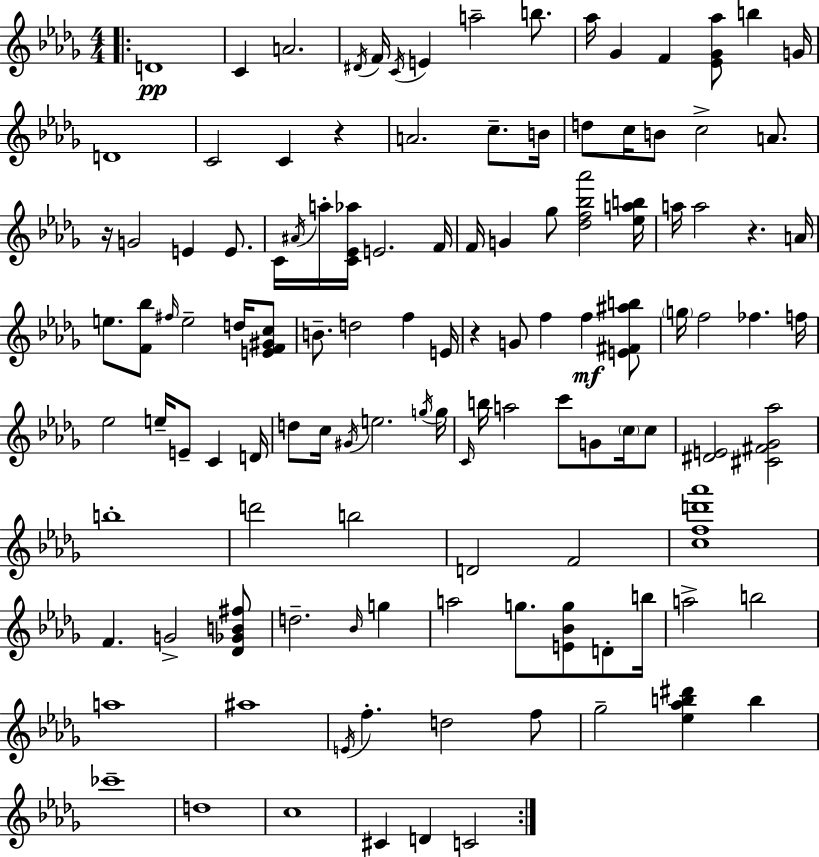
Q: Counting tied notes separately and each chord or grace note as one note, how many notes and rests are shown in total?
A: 119